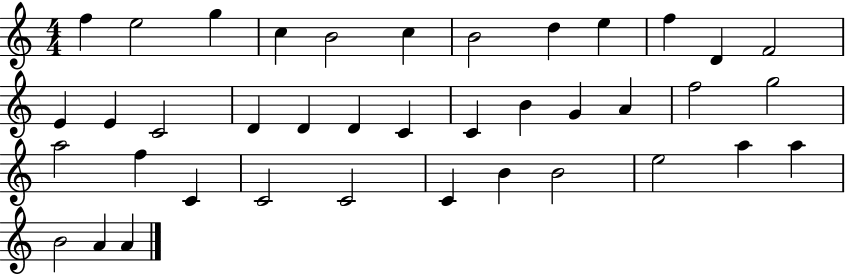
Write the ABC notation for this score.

X:1
T:
M:4/4
L:1/8
K:C
f2 e4 g2 | c2 B4 c2 | B4 d2 e2 | f2 D2 F4 |
E2 E2 C4 | D2 D2 D2 C2 | C2 B2 G2 A2 | f4 g4 |
a4 f2 C2 | C4 C4 | C2 B2 B4 | e4 a2 a2 |
B4 A2 A2 |]